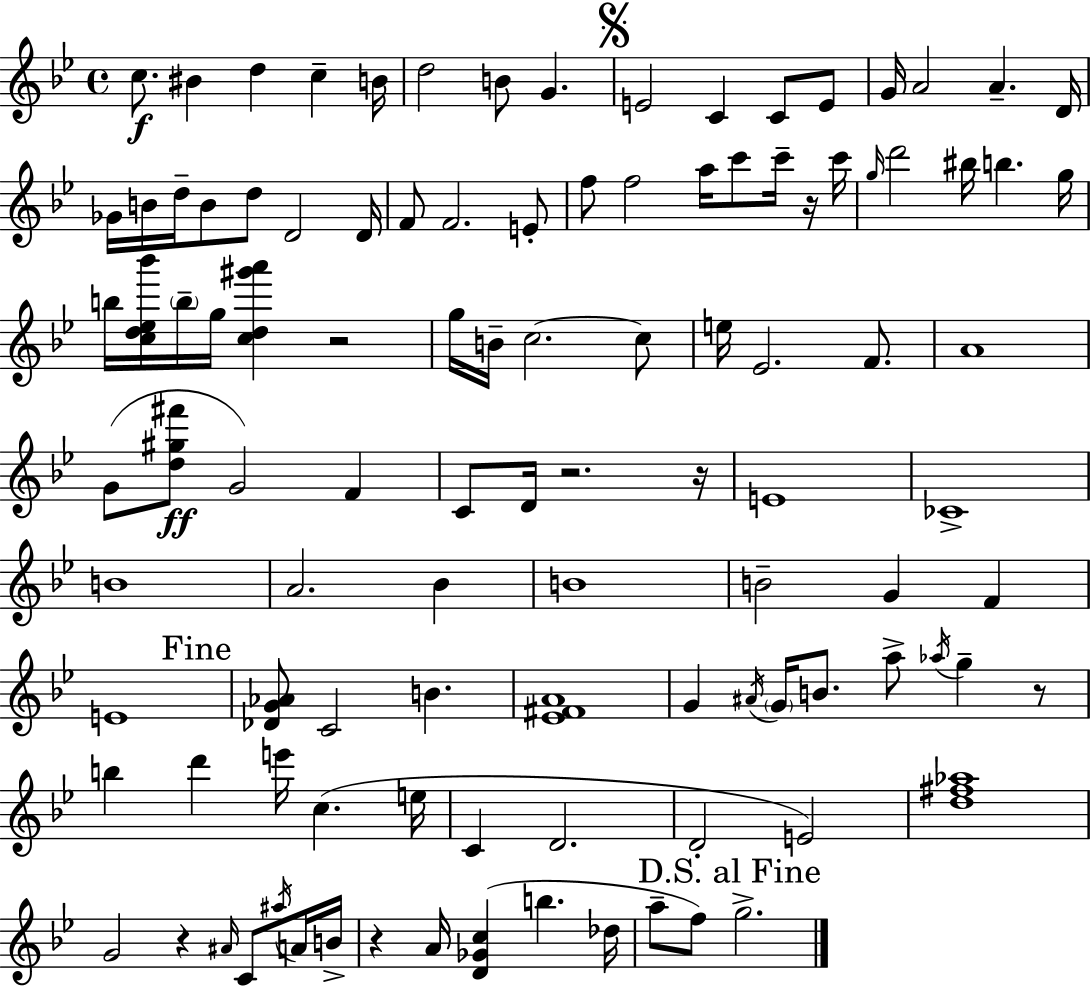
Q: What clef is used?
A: treble